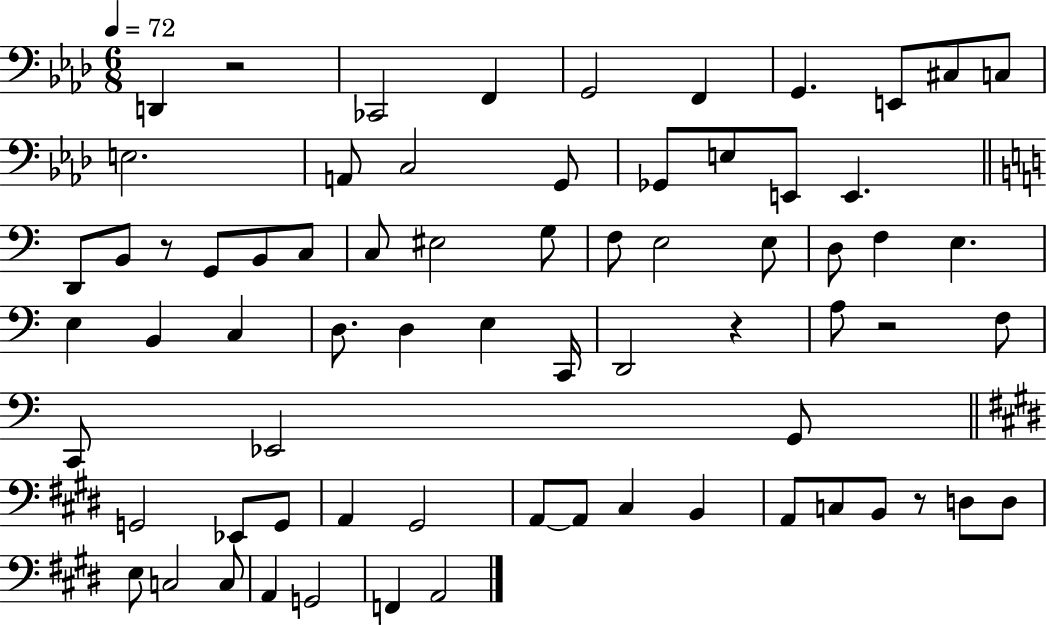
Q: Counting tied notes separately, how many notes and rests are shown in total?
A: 70